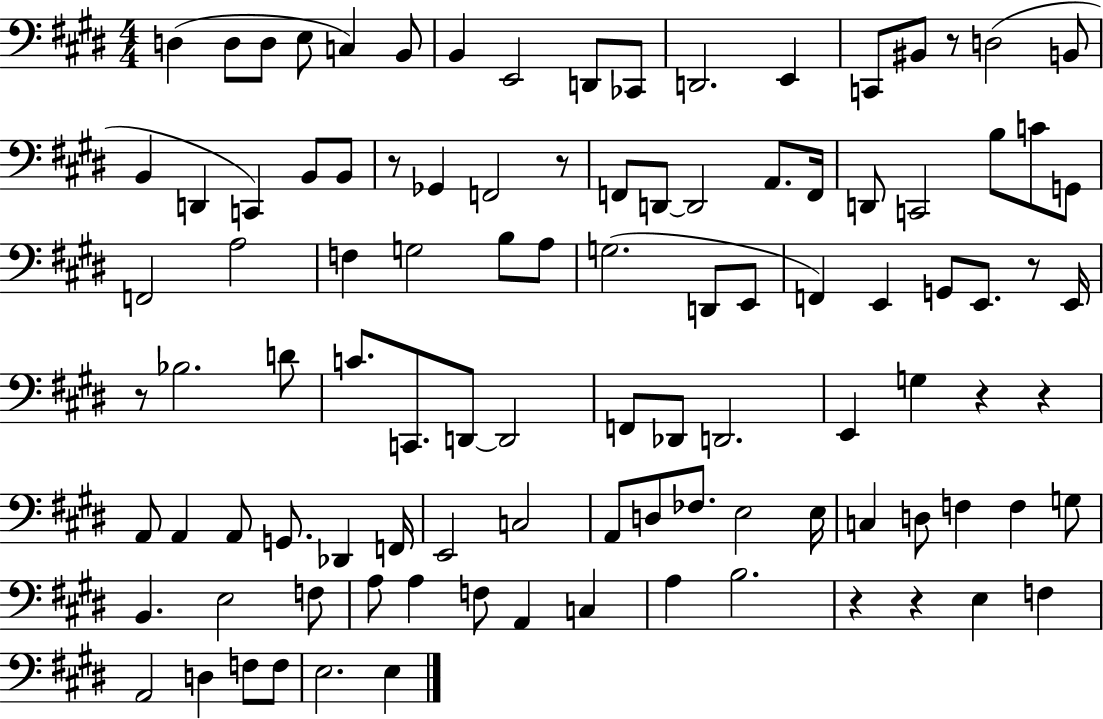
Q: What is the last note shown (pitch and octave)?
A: E3